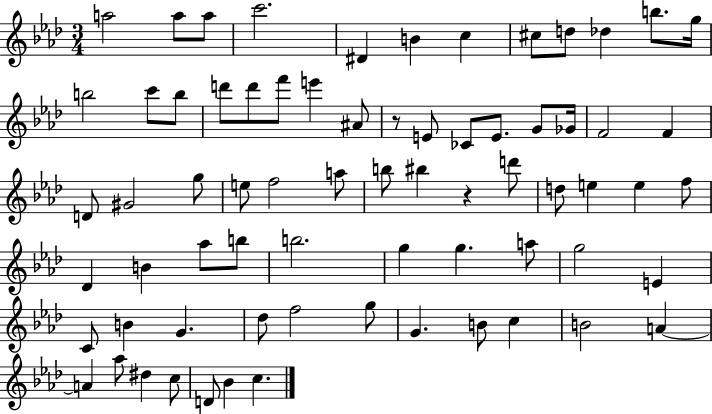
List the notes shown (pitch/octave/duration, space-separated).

A5/h A5/e A5/e C6/h. D#4/q B4/q C5/q C#5/e D5/e Db5/q B5/e. G5/s B5/h C6/e B5/e D6/e D6/e F6/e E6/q A#4/e R/e E4/e Cb4/e E4/e. G4/e Gb4/s F4/h F4/q D4/e G#4/h G5/e E5/e F5/h A5/e B5/e B#5/q R/q D6/e D5/e E5/q E5/q F5/e Db4/q B4/q Ab5/e B5/e B5/h. G5/q G5/q. A5/e G5/h E4/q C4/e B4/q G4/q. Db5/e F5/h G5/e G4/q. B4/e C5/q B4/h A4/q A4/q Ab5/e D#5/q C5/e D4/e Bb4/q C5/q.